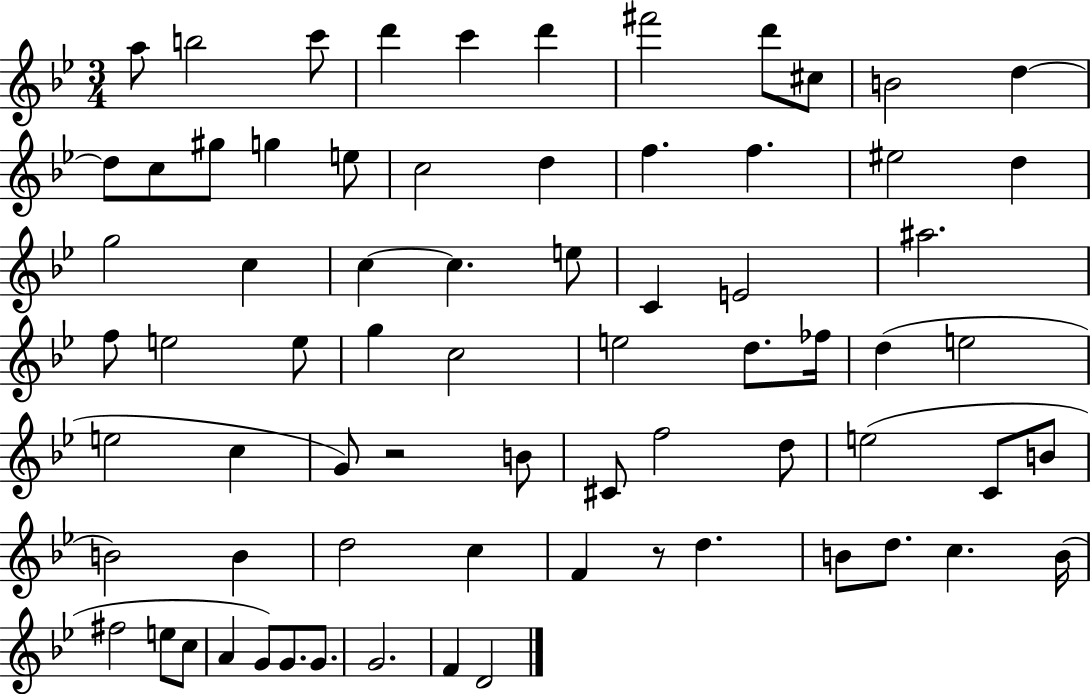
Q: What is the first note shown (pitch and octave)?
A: A5